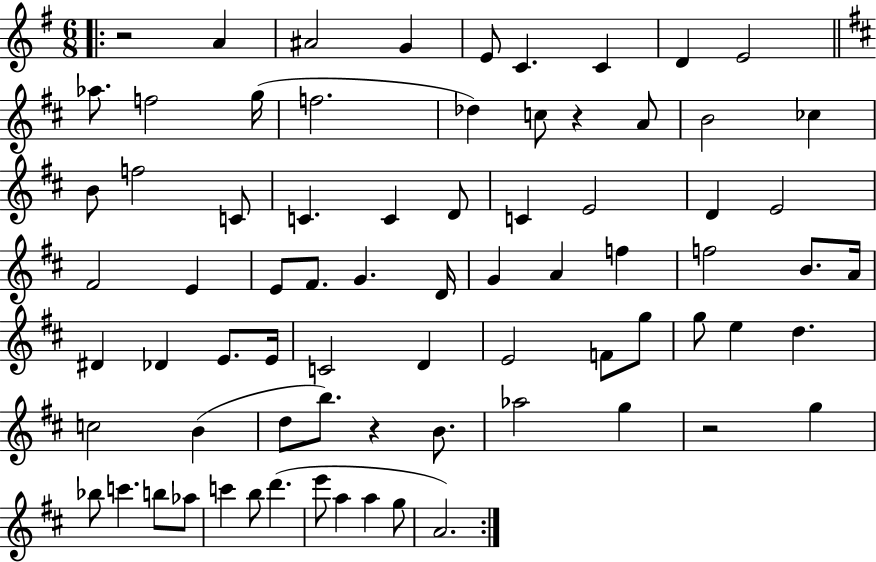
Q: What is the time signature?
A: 6/8